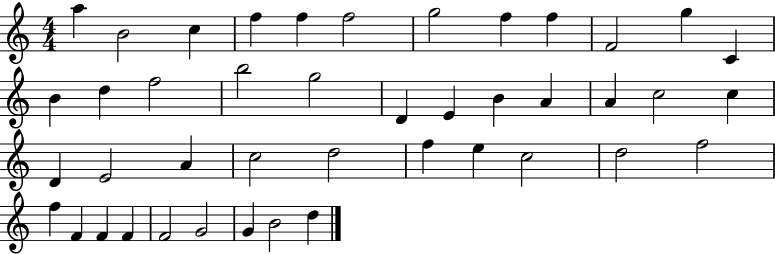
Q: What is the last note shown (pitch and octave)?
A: D5